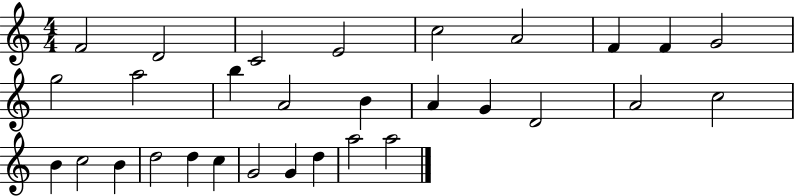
X:1
T:
M:4/4
L:1/8
K:C
F4 D4 | C4 E4 | c4 A4 | F2 F2 G4 |
g4 a4 | b2 A4 B2 | A2 G2 D4 | A4 c4 |
B2 c4 B2 | d4 d2 c2 | G4 G2 d2 | a4 a4 |]